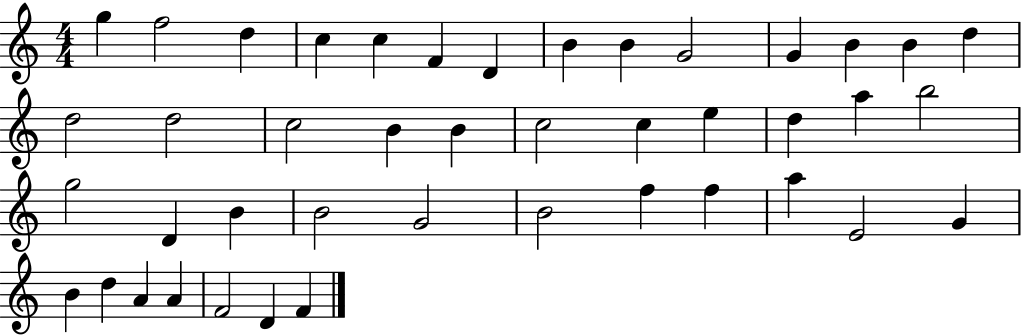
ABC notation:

X:1
T:
M:4/4
L:1/8
K:C
g2 f4 d2 | c2 c2 F2 D2 | B2 B2 G4 | G2 B2 B2 d2 |
d4 d4 | c4 B2 B2 | c4 c2 e2 | d2 a2 b4 |
g4 D2 B2 | B4 G4 | B4 f2 f2 | a2 E4 G2 |
B2 d2 A2 A2 | F4 D2 F2 |]